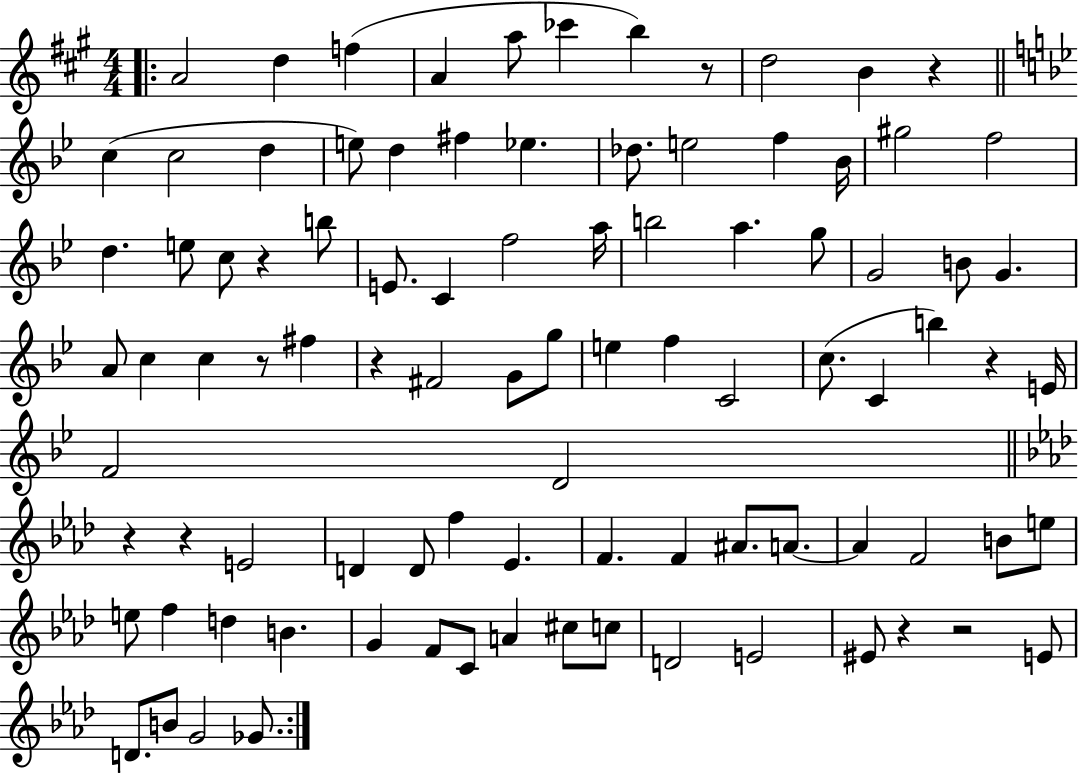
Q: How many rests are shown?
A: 10